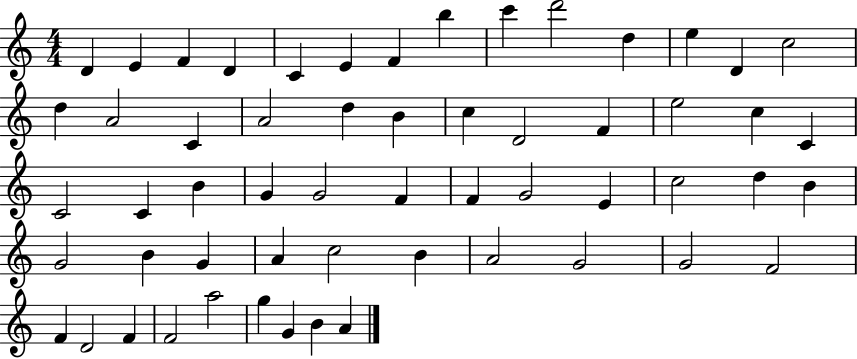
X:1
T:
M:4/4
L:1/8
K:C
D2 E2 F2 D2 | C2 E2 F2 b2 | c'2 d'4 d2 | e2 D2 c4 |
d2 A4 C2 | A4 d2 B2 | c2 D4 F2 | e4 c2 C2 |
C4 C2 B2 | G2 G4 F2 | F2 G4 E2 | c4 d2 B2 |
G4 B2 G2 | A2 c4 B2 | A4 G4 | G4 F4 |
F2 D4 F2 | F4 a4 | g2 G2 B2 A2 |]